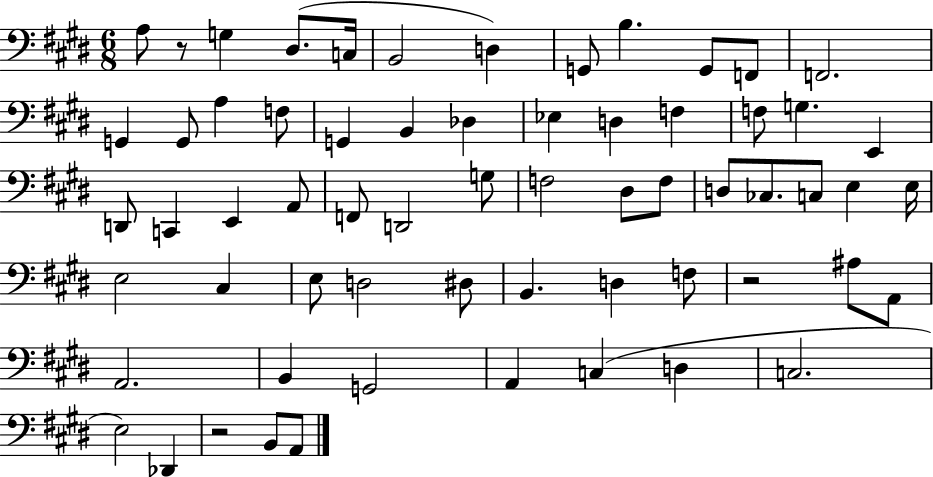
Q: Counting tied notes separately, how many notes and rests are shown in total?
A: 63